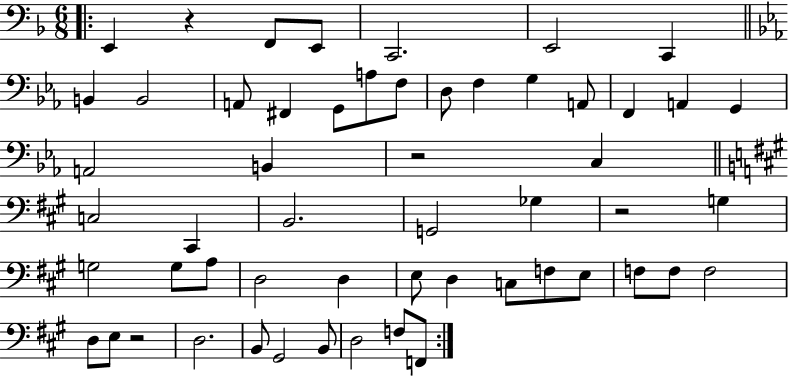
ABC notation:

X:1
T:
M:6/8
L:1/8
K:F clef=bass
|: E,,2 z2 F,, E,, | C,,6 | E,,4 C,,2 ||
K:Eb clef=bass
=B,,2 =B,,4 | =A,, ^F,,2 G,, =A, =F, | D, F,2 G,2 =A,, | F,,2 =A,,2 G,,2 |
=A,,4 =B,,2 | z4 C,2 ||
K:A clef=bass
=C,4 ^C,,2 | B,,6 | =G,,4 _G,2 | z4 =G,2 |
=G,4 =G, A, | D,4 D,2 | E, D,2 =C, =F, E, | =F, =F, =F,4 |
D, E, z4 | D,6 | B,, G,,4 B,, | D,4 =F, =F,, :|